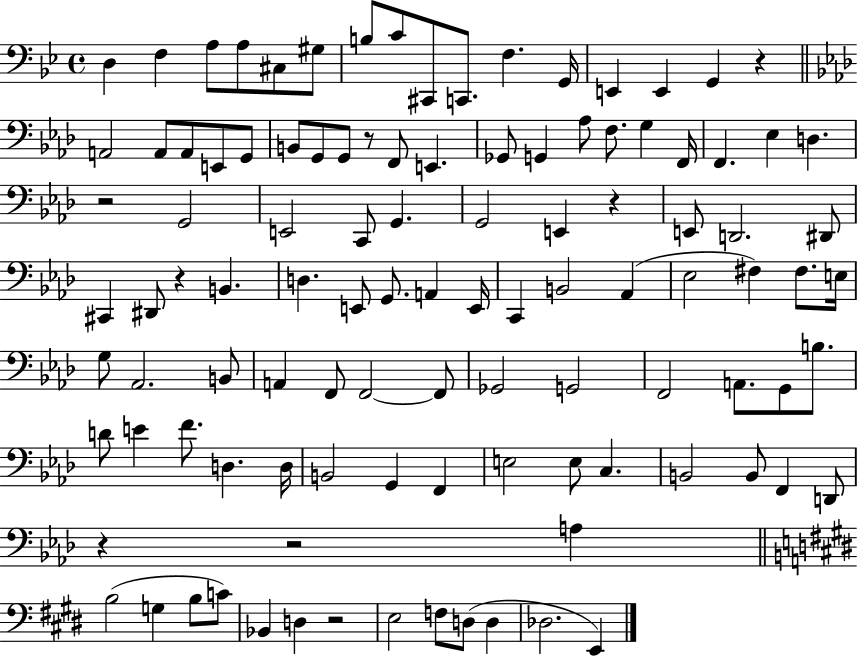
D3/q F3/q A3/e A3/e C#3/e G#3/e B3/e C4/e C#2/e C2/e. F3/q. G2/s E2/q E2/q G2/q R/q A2/h A2/e A2/e E2/e G2/e B2/e G2/e G2/e R/e F2/e E2/q. Gb2/e G2/q Ab3/e F3/e. G3/q F2/s F2/q. Eb3/q D3/q. R/h G2/h E2/h C2/e G2/q. G2/h E2/q R/q E2/e D2/h. D#2/e C#2/q D#2/e R/q B2/q. D3/q. E2/e G2/e. A2/q E2/s C2/q B2/h Ab2/q Eb3/h F#3/q F#3/e. E3/s G3/e Ab2/h. B2/e A2/q F2/e F2/h F2/e Gb2/h G2/h F2/h A2/e. G2/e B3/e. D4/e E4/q F4/e. D3/q. D3/s B2/h G2/q F2/q E3/h E3/e C3/q. B2/h B2/e F2/q D2/e R/q R/h A3/q B3/h G3/q B3/e C4/e Bb2/q D3/q R/h E3/h F3/e D3/e D3/q Db3/h. E2/q